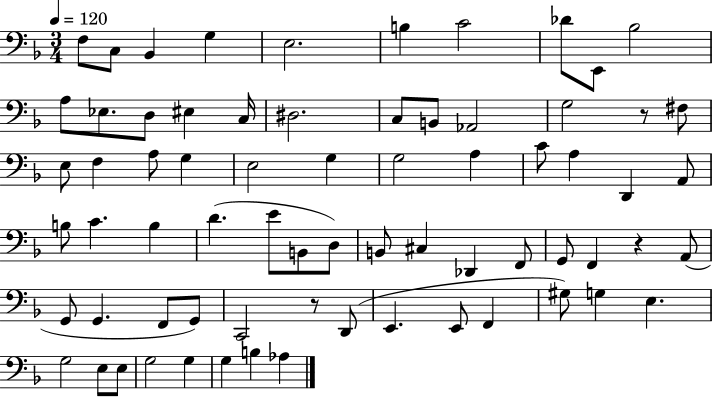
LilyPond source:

{
  \clef bass
  \numericTimeSignature
  \time 3/4
  \key f \major
  \tempo 4 = 120
  f8 c8 bes,4 g4 | e2. | b4 c'2 | des'8 e,8 bes2 | \break a8 ees8. d8 eis4 c16 | dis2. | c8 b,8 aes,2 | g2 r8 fis8 | \break e8 f4 a8 g4 | e2 g4 | g2 a4 | c'8 a4 d,4 a,8 | \break b8 c'4. b4 | d'4.( e'8 b,8 d8) | b,8 cis4 des,4 f,8 | g,8 f,4 r4 a,8( | \break g,8 g,4. f,8 g,8) | c,2 r8 d,8( | e,4. e,8 f,4 | gis8) g4 e4. | \break g2 e8 e8 | g2 g4 | g4 b4 aes4 | \bar "|."
}